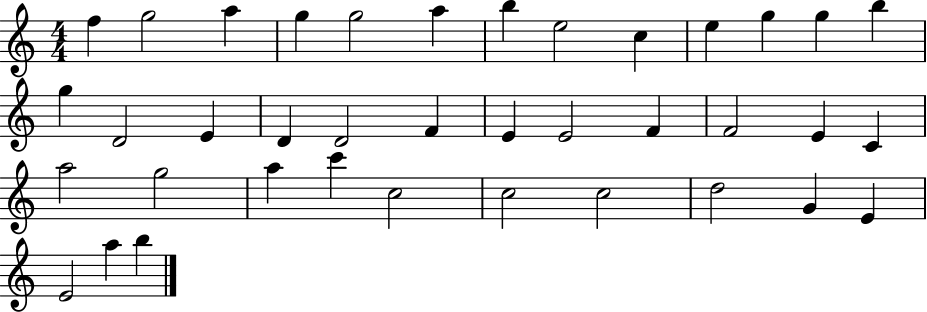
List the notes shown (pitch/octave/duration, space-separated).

F5/q G5/h A5/q G5/q G5/h A5/q B5/q E5/h C5/q E5/q G5/q G5/q B5/q G5/q D4/h E4/q D4/q D4/h F4/q E4/q E4/h F4/q F4/h E4/q C4/q A5/h G5/h A5/q C6/q C5/h C5/h C5/h D5/h G4/q E4/q E4/h A5/q B5/q